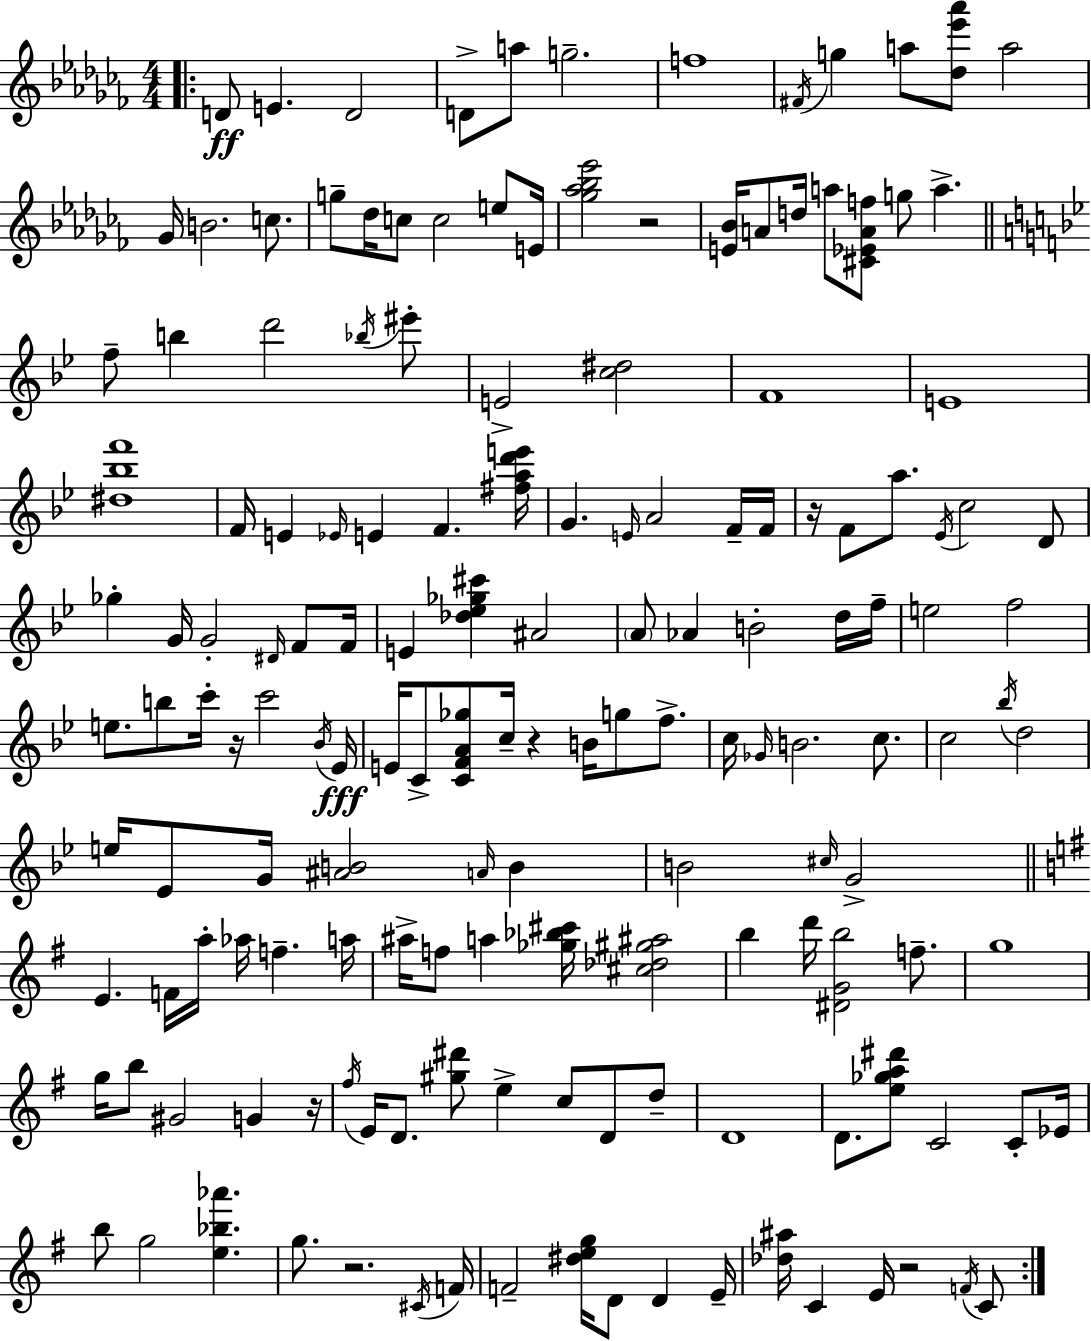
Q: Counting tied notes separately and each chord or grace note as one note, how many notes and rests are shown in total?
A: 157